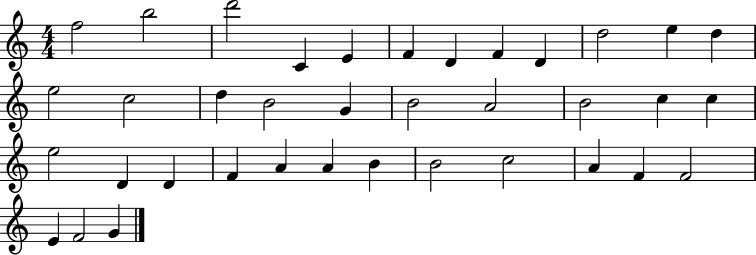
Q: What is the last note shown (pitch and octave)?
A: G4